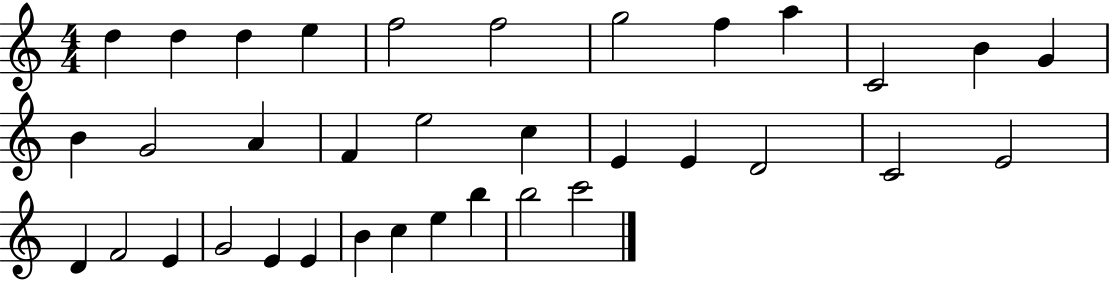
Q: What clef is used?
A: treble